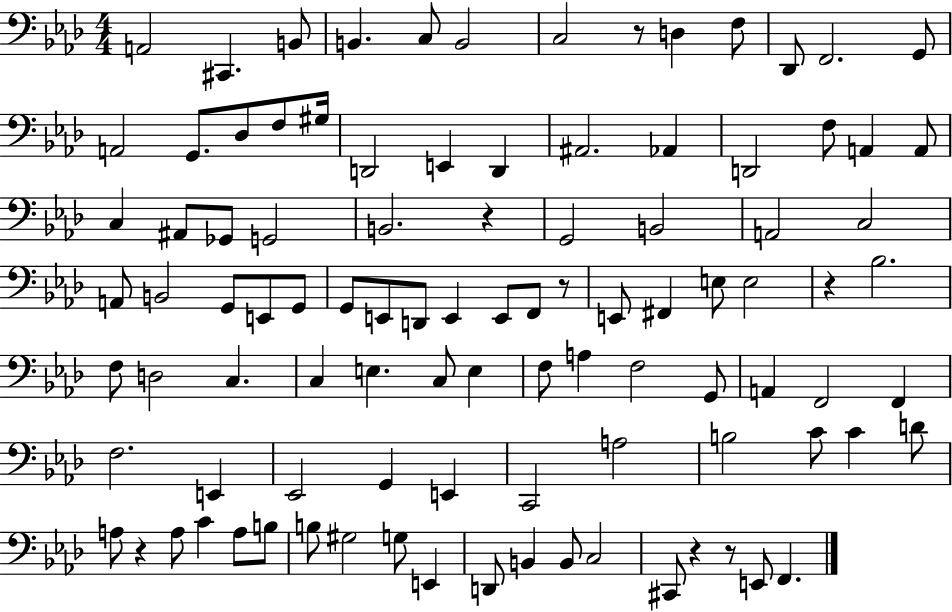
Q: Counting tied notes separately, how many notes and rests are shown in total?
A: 99